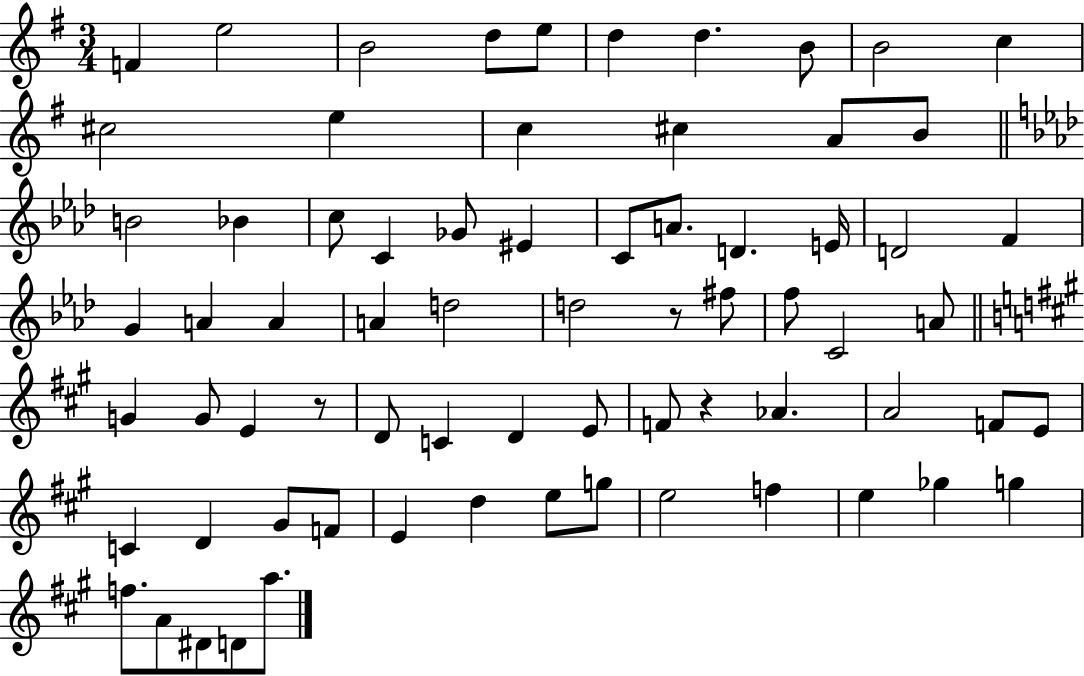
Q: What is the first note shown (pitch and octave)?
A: F4